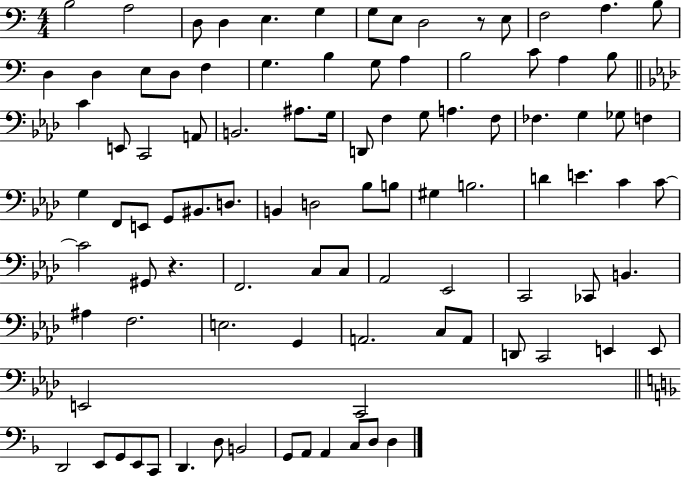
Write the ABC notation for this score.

X:1
T:
M:4/4
L:1/8
K:C clef=bass
B,4 A,4 | D, D,2 E,3 G,2 | G, E, D,4 z E, | F,4 A,3 B, |
D,2 D,2 E, D, F,2 | G,3 B,2 G, A,2 | B,4 C A,2 B, ||
K:Ab clef=bass
C2 =E,, C,,4 =A,, | =B,,6 ^A,3/2 G,/2 | =D,, F,2 G, =A,3 F, | _F,3 G,2 _G, =F,2 |
G,2 F,, =E,, G,, ^B,,3/2 =D,3/2 | =B,,2 =D,4 _B, =B, | ^G,2 =B,6 | =D2 =E3 C2 C- |
C4 ^G,, z3 | F,,6 C, C, | A,,4 E,,4 | C,,4 _C,, =B,,3 |
^A,2 F,6 | =E,6 G,,2 | =A,,6 C, =A,, | =D,, C,,4 =E,,2 =E,, |
=E,,4 C,,4 ||
K:Dm clef=bass
D,,4 E,, G,, E,, C,, | D,,3 D, =B,,4 | G,, A,, A,,2 C, D, D,2 |]